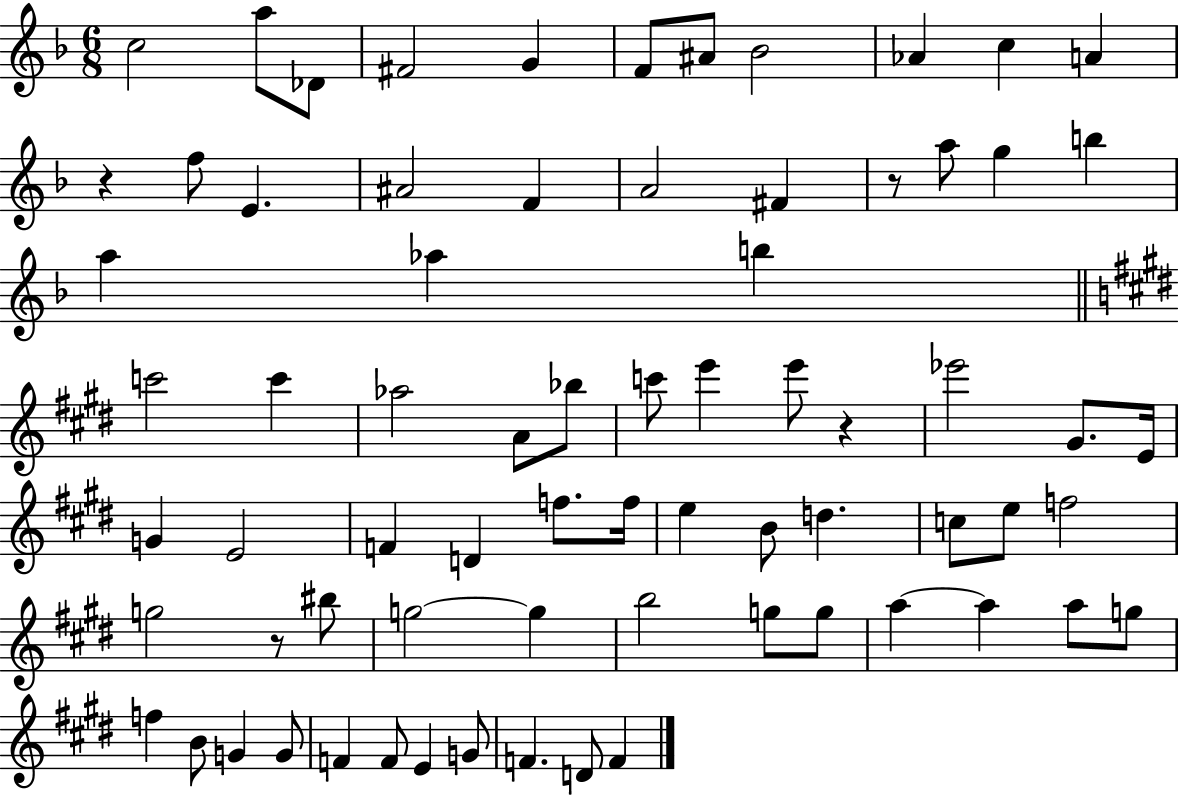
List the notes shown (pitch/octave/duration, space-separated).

C5/h A5/e Db4/e F#4/h G4/q F4/e A#4/e Bb4/h Ab4/q C5/q A4/q R/q F5/e E4/q. A#4/h F4/q A4/h F#4/q R/e A5/e G5/q B5/q A5/q Ab5/q B5/q C6/h C6/q Ab5/h A4/e Bb5/e C6/e E6/q E6/e R/q Eb6/h G#4/e. E4/s G4/q E4/h F4/q D4/q F5/e. F5/s E5/q B4/e D5/q. C5/e E5/e F5/h G5/h R/e B#5/e G5/h G5/q B5/h G5/e G5/e A5/q A5/q A5/e G5/e F5/q B4/e G4/q G4/e F4/q F4/e E4/q G4/e F4/q. D4/e F4/q